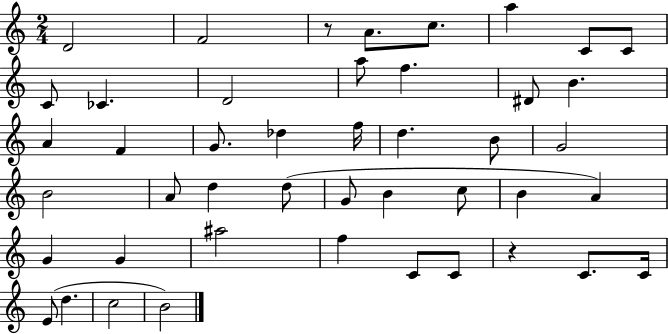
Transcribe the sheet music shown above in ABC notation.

X:1
T:
M:2/4
L:1/8
K:C
D4 | F4 | z A3/2 c3/2 | a2 C C |
C _C3 | D4 | a f3 | ^D B3 |
A2 F2 | G3/2 _d2 f/2 | d3 B | G4 |
B4 | A d2 (d | G B2 c | B2 A2) |
G2 G2 | ^a4 | f2 C C | z2 C3/2 C/2 |
(E d3 | c4 | B4) |]